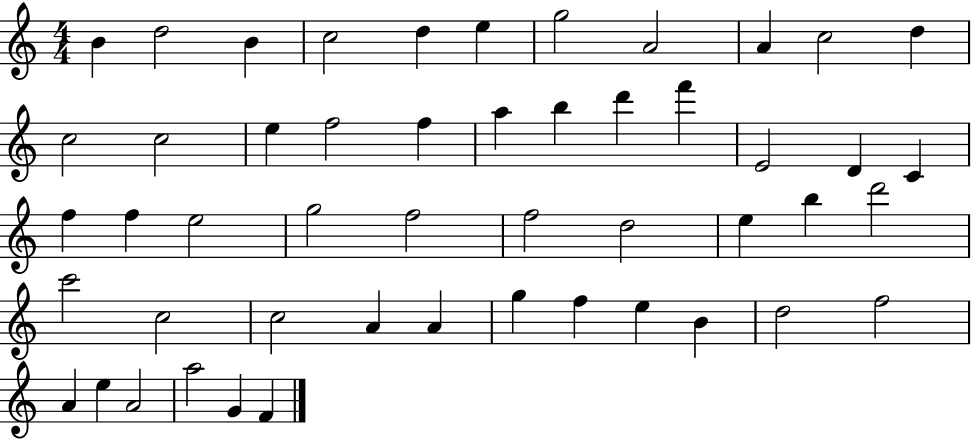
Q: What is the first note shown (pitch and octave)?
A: B4